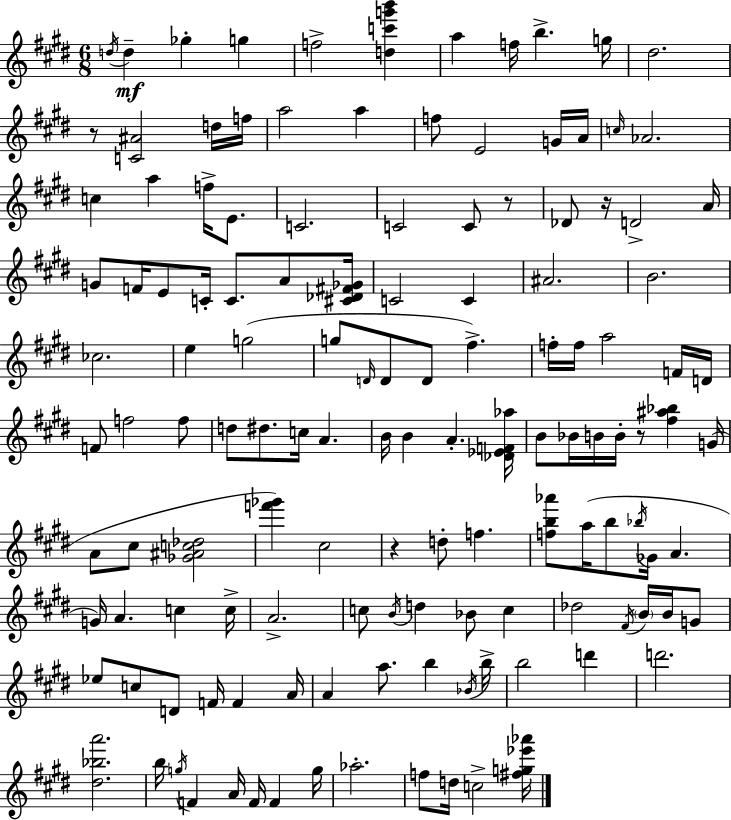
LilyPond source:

{
  \clef treble
  \numericTimeSignature
  \time 6/8
  \key e \major
  \acciaccatura { d''16 }\mf d''4-- ges''4-. g''4 | f''2-> <d'' c''' g''' b'''>4 | a''4 f''16 b''4.-> g''16 | dis''2. | \break r8 <c' ais'>2 d''16 f''16 | a''2 a''4 | f''8 e'2 g'16 a'16 | \grace { c''16 } aes'2. | \break c''4 a''4 f''16-> e'8. | c'2. | c'2 c'8 r8 | des'8 r16 d'2-> a'16 | \break g'8 f'16 e'8 c'16-. c'8. a'8 <cis' des' fis' ges'>16 | c'2 c'4 | ais'2. | b'2. | \break ces''2. | e''4 g''2( | g''8 \grace { d'16 } d'8 d'8 fis''4.->) | f''16-. f''16 a''2 f'16 d'16 | \break f'8 f''2 f''8 | d''8 dis''8. c''16 a'4. | b'16 b'4 a'4.-. <des' ees' f' aes''>16 | b'8 bes'16 b'16 b'16-. r8 <fis'' ais'' bes''>4 g'16( | \break a'8 cis''8 <ges' ais' c'' des''>2 | <f''' ges'''>4) cis''2 | r4 d''8-. f''4. | <f'' b'' aes'''>8 a''16( b''8 \acciaccatura { bes''16 } ges'16 a'4. | \break g'16) a'4. c''4 c''16-> | a'2.-> | c''8 \acciaccatura { b'16 } d''4 bes'8 c''4 | des''2 \acciaccatura { fis'16 } \parenthesize b'16 b'16 g'8 | \break ees''8 c''8 d'8 f'16 f'4 a'16 | a'4 a''8. b''4 \acciaccatura { bes'16 } b''16-> | b''2 d'''4 | d'''2. | \break <dis'' bes'' a'''>2. | b''16 \acciaccatura { g''16 } f'4 a'16 f'16 f'4 g''16 | aes''2.-. | f''8 d''16 c''2-> <fis'' g'' ees''' aes'''>16 | \break \bar "|."
}